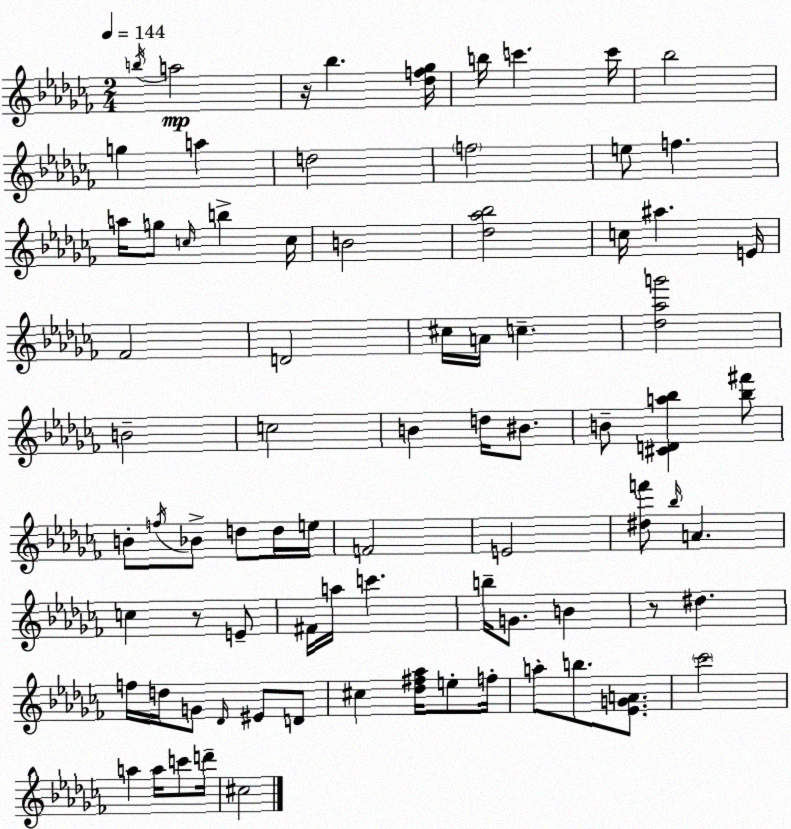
X:1
T:
M:2/4
L:1/8
Q:1/4=144
K:Abm
{/=b/2} !mp!=a4 | z/2 b3 [d=fg]/2 | =b/2 =c'3 =c'/2 | b4 |
=g2 =a2 | =d4 | =f4 | =e =f3 |
=a/2 =g {=c/2} !accent!=b2 =c/2 | =B4 | [dab]4 | =c/2 ^a3 =E/2 |
F4 | =D4 | ^c/2 =A/2 !tenuto!=c3 | [da=g']4 |
!tenuto!=B4 | =c4 | =B2 =d/2 ^B3/2 | !tenuto!=B [^C=D=a_b]2 [_b^f'] |
.=B {/=f/2} !accent!_B =d =d/2 =e/2 | =F4 | =E4 | [^d=f'] {b/2} =A3 |
=c2 z !tenuto!=E | ^F/2 =a/2 =c'3 | !tenuto!=b/2 =G3/2 =B2 | z ^d3 |
=f/2 =d/2 =G {_D/2} ^E =D | ^c2 [d^fa]/2 .=e .=f/2 | .=a =b3/2 [E=G=A]3/2 | c'4 |
=a2 =a/2 =c' !tenuto!=d'/2 | ^c4 |]